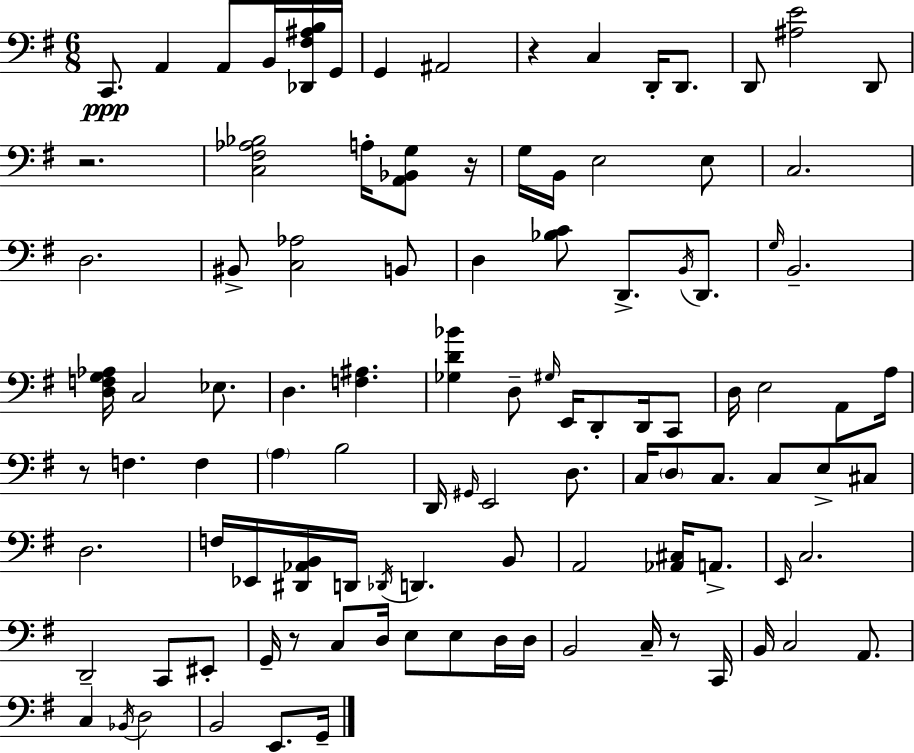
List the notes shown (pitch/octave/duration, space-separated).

C2/e. A2/q A2/e B2/s [Db2,F#3,A#3,B3]/s G2/s G2/q A#2/h R/q C3/q D2/s D2/e. D2/e [A#3,E4]/h D2/e R/h. [C3,F#3,Ab3,Bb3]/h A3/s [A2,Bb2,G3]/e R/s G3/s B2/s E3/h E3/e C3/h. D3/h. B#2/e [C3,Ab3]/h B2/e D3/q [Bb3,C4]/e D2/e. {B2/s} D2/e. {G3/s} B2/h. [D3,F3,G3,Ab3]/s C3/h Eb3/e. D3/q. [F3,A#3]/q. [Gb3,D4,Bb4]/q D3/e {G#3/s} E2/s D2/e D2/s C2/e D3/s E3/h A2/e A3/s R/e F3/q. F3/q A3/q B3/h D2/s {G#2/s} E2/h D3/e. C3/s D3/e C3/e. C3/e E3/e C#3/e D3/h. F3/s Eb2/s [D#2,Ab2,B2]/s D2/s {Db2/s} D2/q. B2/e A2/h [Ab2,C#3]/s A2/e. {E2/s} C3/h. D2/h C2/e E#2/e G2/s R/e C3/e D3/s E3/e E3/e D3/s D3/s B2/h C3/s R/e C2/s B2/s C3/h A2/e. C3/q {Bb2/s} D3/h B2/h E2/e. G2/s